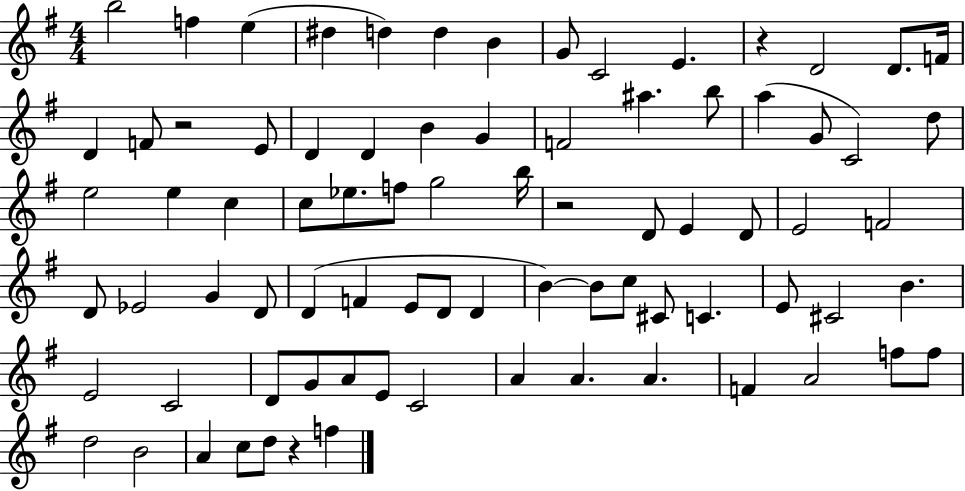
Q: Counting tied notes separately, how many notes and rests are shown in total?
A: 81